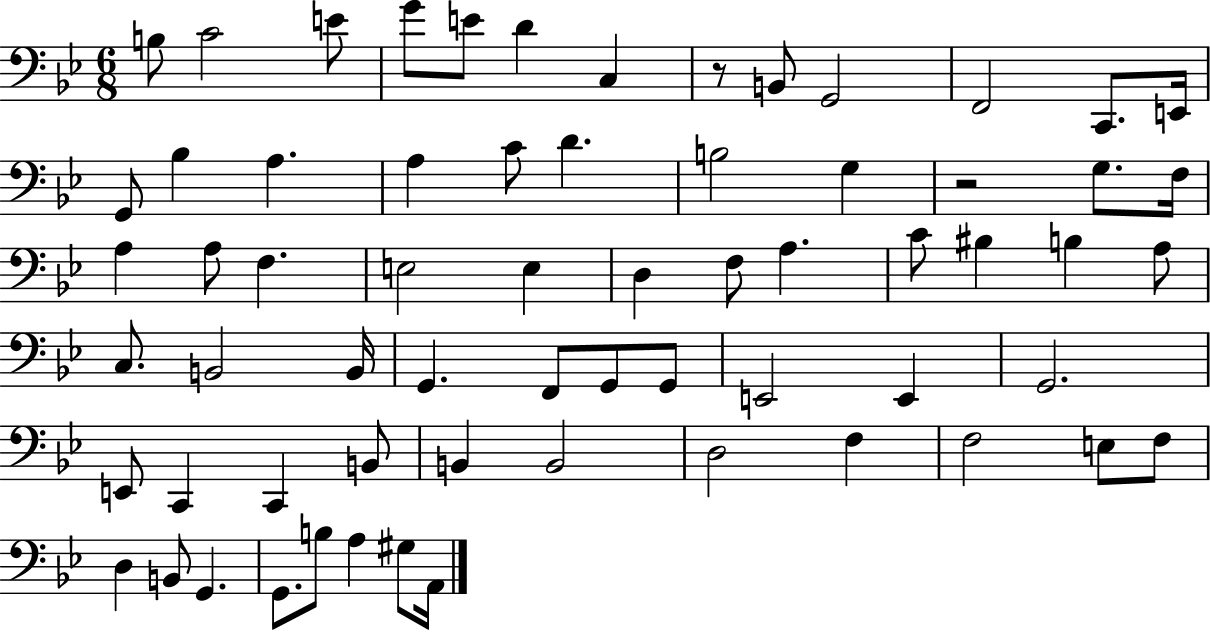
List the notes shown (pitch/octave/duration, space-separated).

B3/e C4/h E4/e G4/e E4/e D4/q C3/q R/e B2/e G2/h F2/h C2/e. E2/s G2/e Bb3/q A3/q. A3/q C4/e D4/q. B3/h G3/q R/h G3/e. F3/s A3/q A3/e F3/q. E3/h E3/q D3/q F3/e A3/q. C4/e B#3/q B3/q A3/e C3/e. B2/h B2/s G2/q. F2/e G2/e G2/e E2/h E2/q G2/h. E2/e C2/q C2/q B2/e B2/q B2/h D3/h F3/q F3/h E3/e F3/e D3/q B2/e G2/q. G2/e. B3/e A3/q G#3/e A2/s